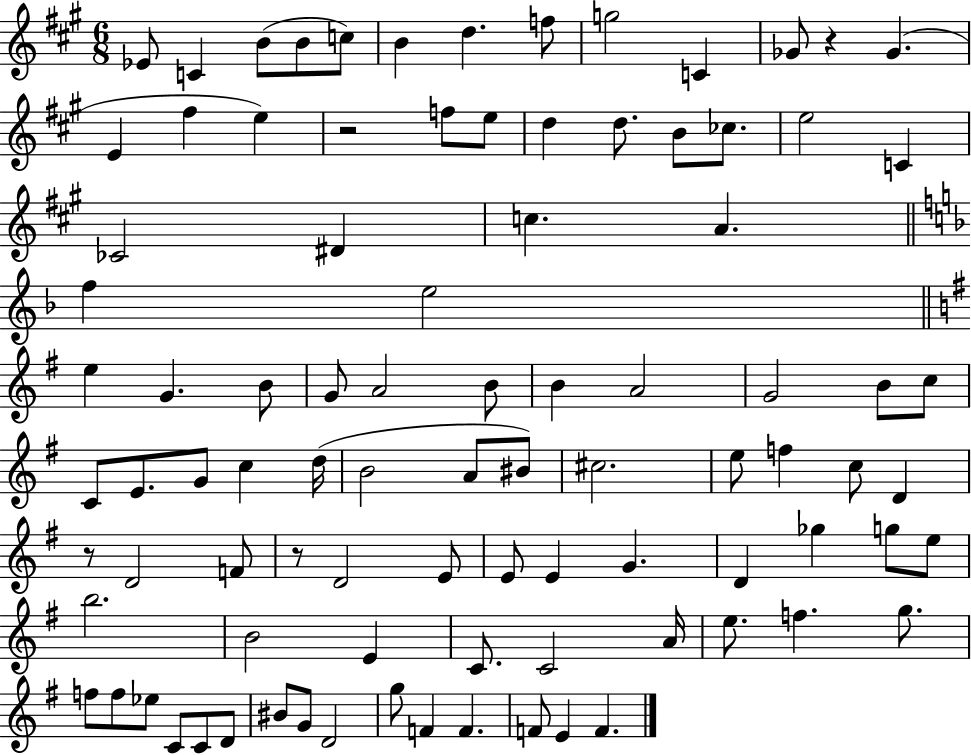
Eb4/e C4/q B4/e B4/e C5/e B4/q D5/q. F5/e G5/h C4/q Gb4/e R/q Gb4/q. E4/q F#5/q E5/q R/h F5/e E5/e D5/q D5/e. B4/e Cb5/e. E5/h C4/q Cb4/h D#4/q C5/q. A4/q. F5/q E5/h E5/q G4/q. B4/e G4/e A4/h B4/e B4/q A4/h G4/h B4/e C5/e C4/e E4/e. G4/e C5/q D5/s B4/h A4/e B#4/e C#5/h. E5/e F5/q C5/e D4/q R/e D4/h F4/e R/e D4/h E4/e E4/e E4/q G4/q. D4/q Gb5/q G5/e E5/e B5/h. B4/h E4/q C4/e. C4/h A4/s E5/e. F5/q. G5/e. F5/e F5/e Eb5/e C4/e C4/e D4/e B#4/e G4/e D4/h G5/e F4/q F4/q. F4/e E4/q F4/q.